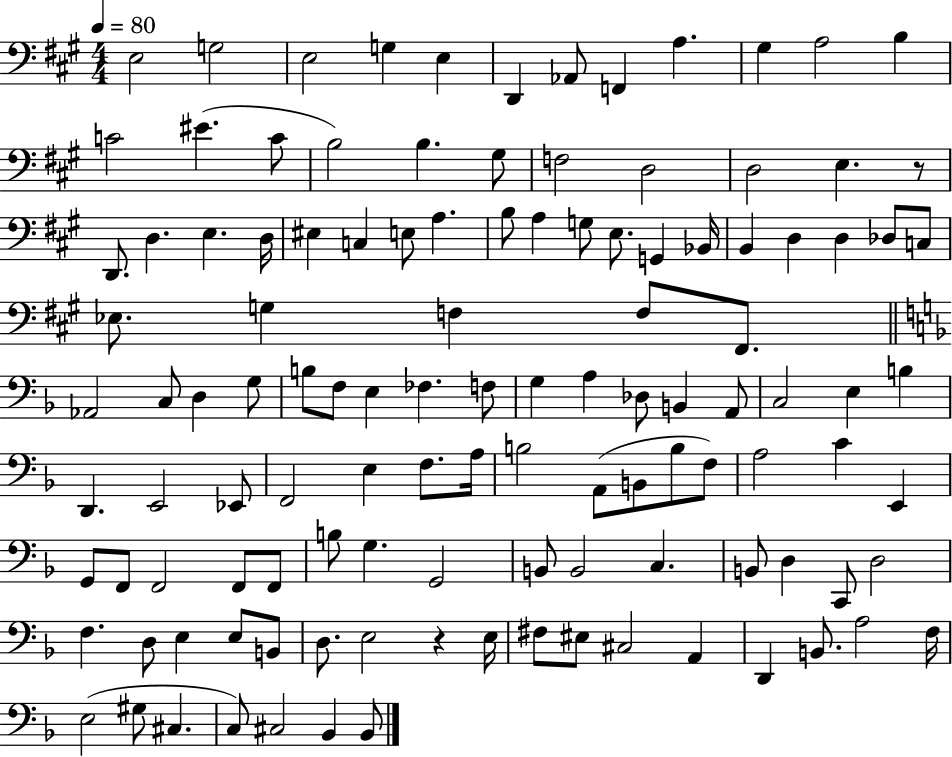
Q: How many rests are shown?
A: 2